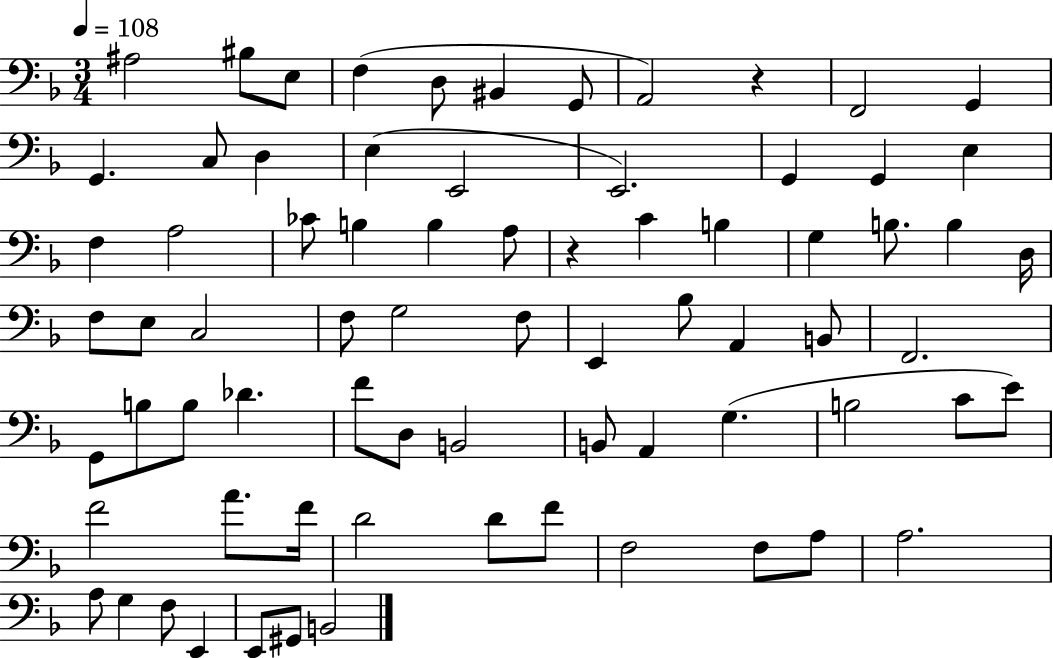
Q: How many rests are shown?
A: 2